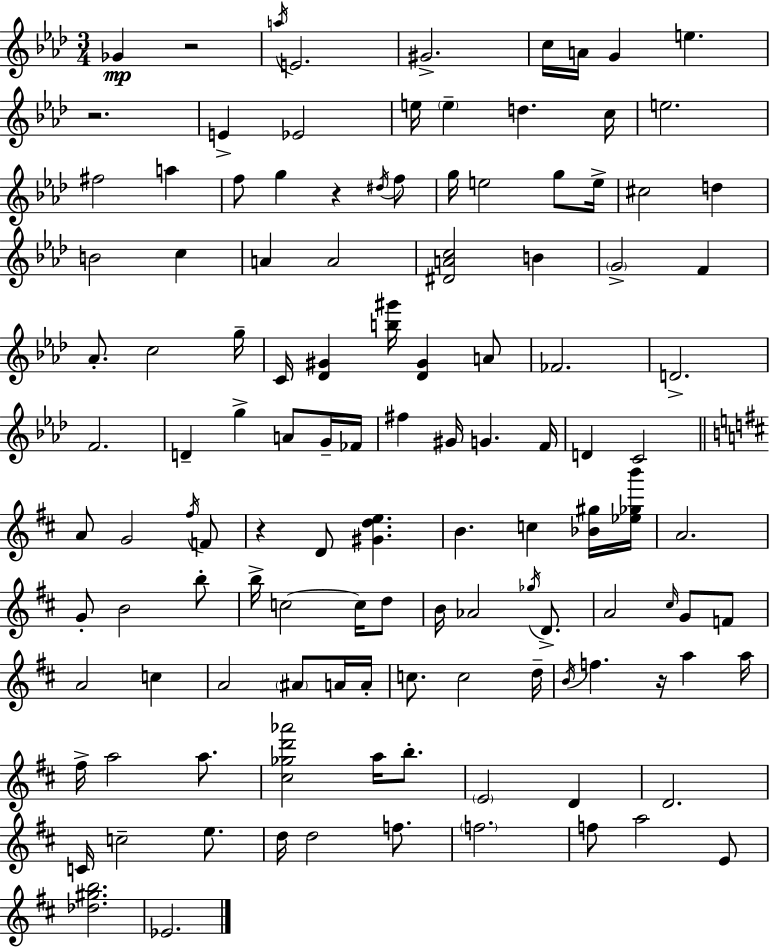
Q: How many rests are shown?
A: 5